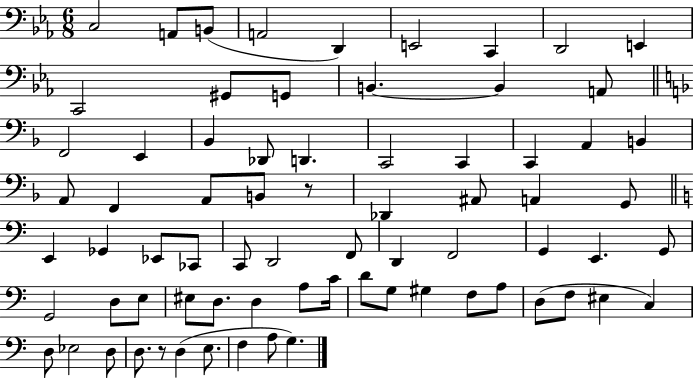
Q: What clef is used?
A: bass